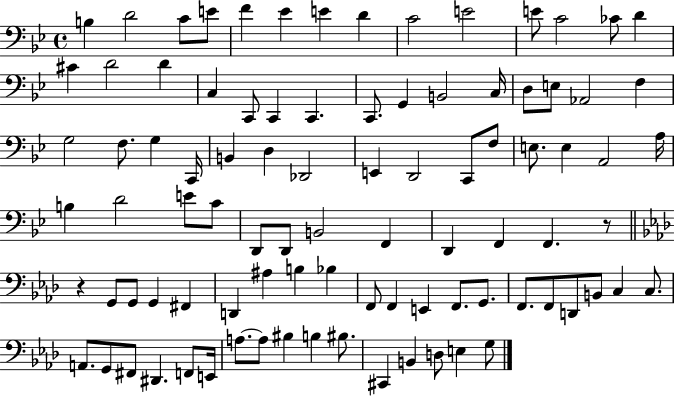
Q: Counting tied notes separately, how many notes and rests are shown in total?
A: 92